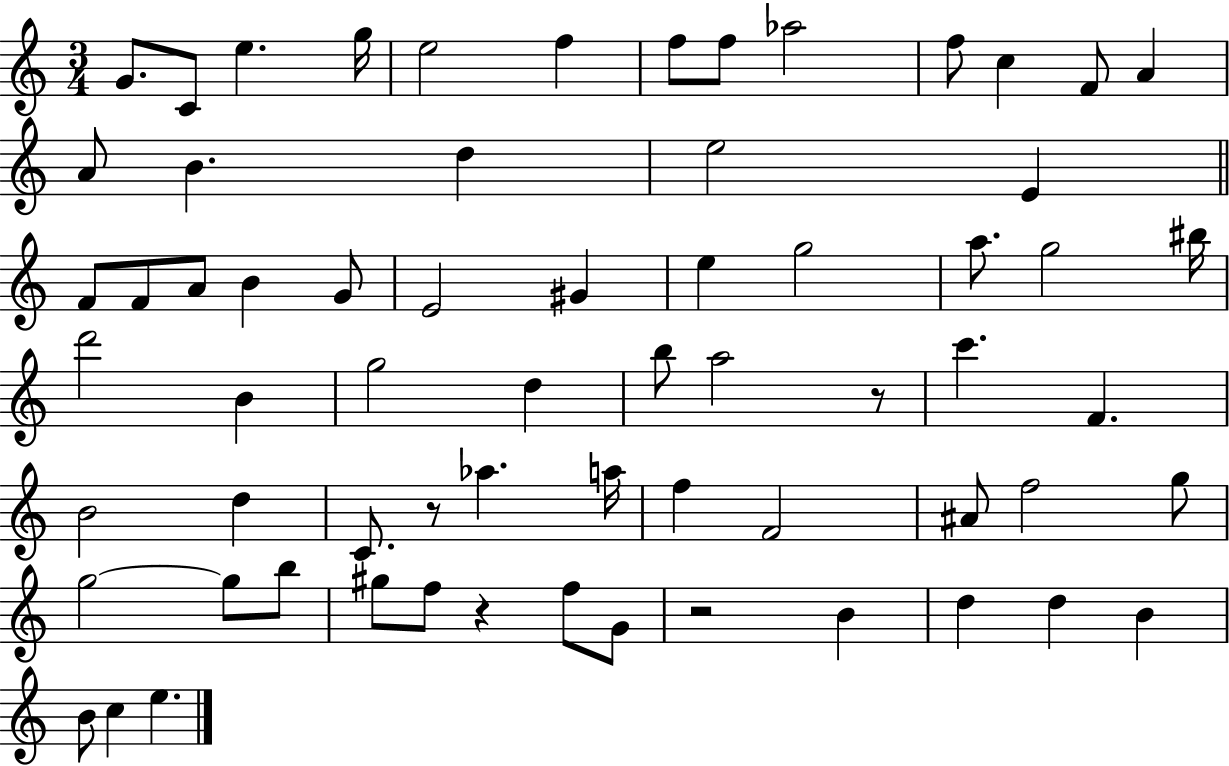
{
  \clef treble
  \numericTimeSignature
  \time 3/4
  \key c \major
  g'8. c'8 e''4. g''16 | e''2 f''4 | f''8 f''8 aes''2 | f''8 c''4 f'8 a'4 | \break a'8 b'4. d''4 | e''2 e'4 | \bar "||" \break \key a \minor f'8 f'8 a'8 b'4 g'8 | e'2 gis'4 | e''4 g''2 | a''8. g''2 bis''16 | \break d'''2 b'4 | g''2 d''4 | b''8 a''2 r8 | c'''4. f'4. | \break b'2 d''4 | c'8. r8 aes''4. a''16 | f''4 f'2 | ais'8 f''2 g''8 | \break g''2~ g''8 b''8 | gis''8 f''8 r4 f''8 g'8 | r2 b'4 | d''4 d''4 b'4 | \break b'8 c''4 e''4. | \bar "|."
}